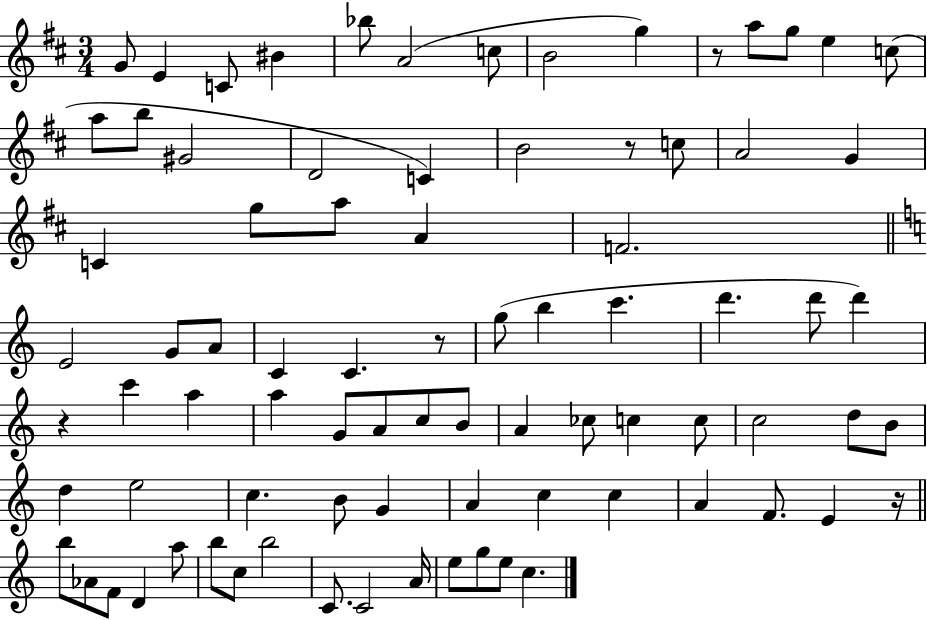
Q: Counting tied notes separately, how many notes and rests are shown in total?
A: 83